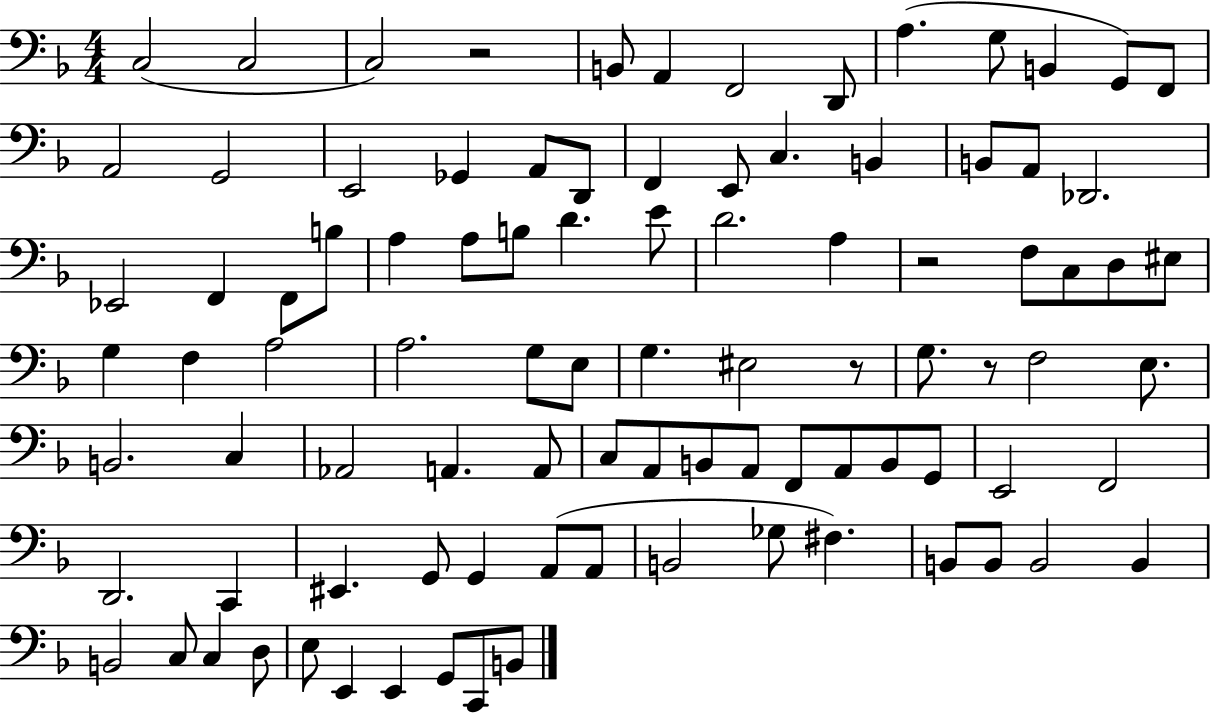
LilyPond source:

{
  \clef bass
  \numericTimeSignature
  \time 4/4
  \key f \major
  c2( c2 | c2) r2 | b,8 a,4 f,2 d,8 | a4.( g8 b,4 g,8) f,8 | \break a,2 g,2 | e,2 ges,4 a,8 d,8 | f,4 e,8 c4. b,4 | b,8 a,8 des,2. | \break ees,2 f,4 f,8 b8 | a4 a8 b8 d'4. e'8 | d'2. a4 | r2 f8 c8 d8 eis8 | \break g4 f4 a2 | a2. g8 e8 | g4. eis2 r8 | g8. r8 f2 e8. | \break b,2. c4 | aes,2 a,4. a,8 | c8 a,8 b,8 a,8 f,8 a,8 b,8 g,8 | e,2 f,2 | \break d,2. c,4 | eis,4. g,8 g,4 a,8( a,8 | b,2 ges8 fis4.) | b,8 b,8 b,2 b,4 | \break b,2 c8 c4 d8 | e8 e,4 e,4 g,8 c,8 b,8 | \bar "|."
}